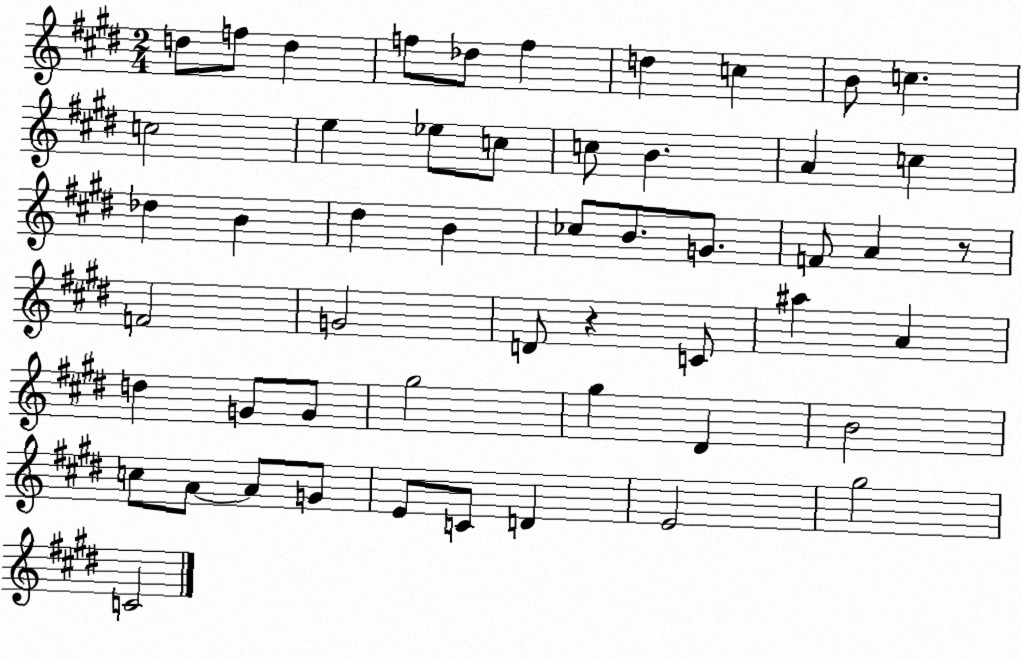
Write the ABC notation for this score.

X:1
T:
M:2/4
L:1/8
K:E
=d =f =d2 | =f _d =f2 | =d2 =c2 | B =c3 |
=c4 | e2 _e =c | =c B3 | A2 =c2 |
_d2 B2 | d2 B2 | _c B3/2 =G3/2 | =F A2 z |
=F4 | =G4 | =D z2 =C | ^a2 =A2 |
=d2 =G =G | g4 | g2 D2 | B4 |
=c A- A =G | E =C =D2 | E4 | g4 |
=C4 |]